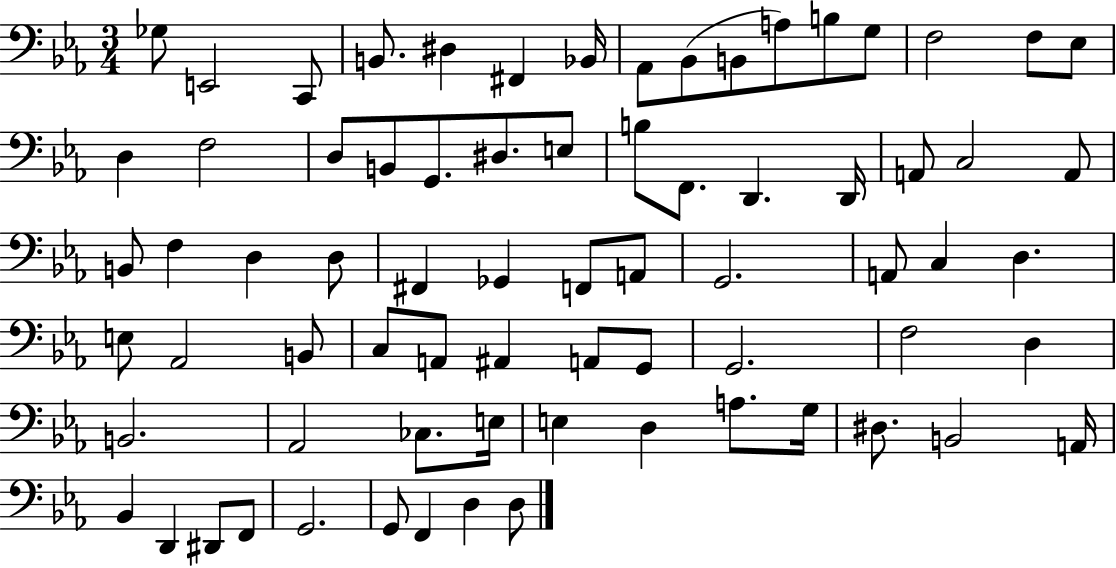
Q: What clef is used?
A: bass